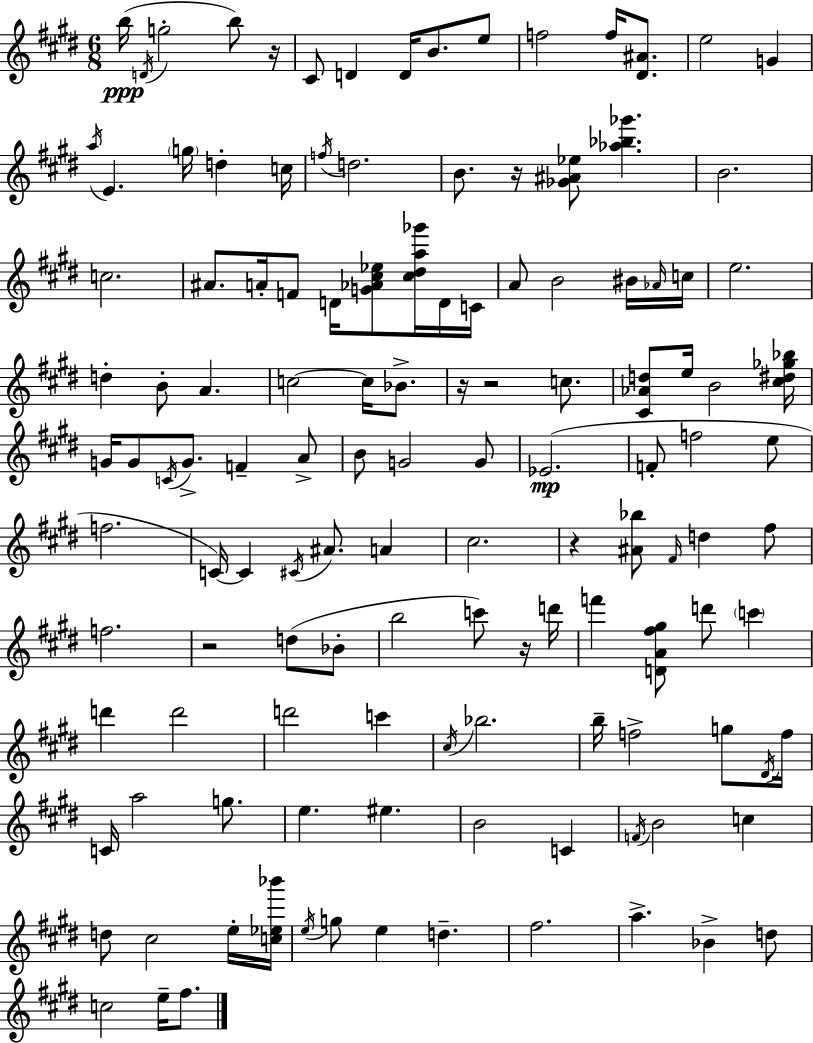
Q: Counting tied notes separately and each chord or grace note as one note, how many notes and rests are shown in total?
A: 128